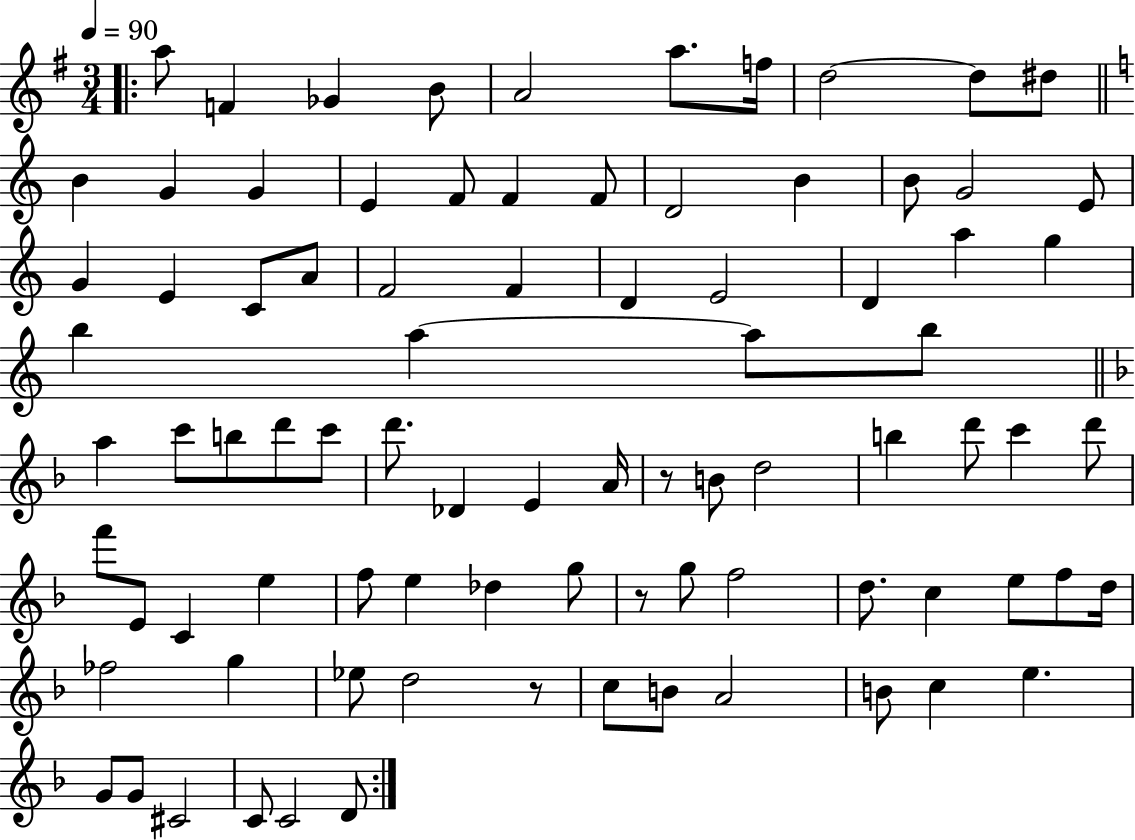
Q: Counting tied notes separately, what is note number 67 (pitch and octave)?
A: D5